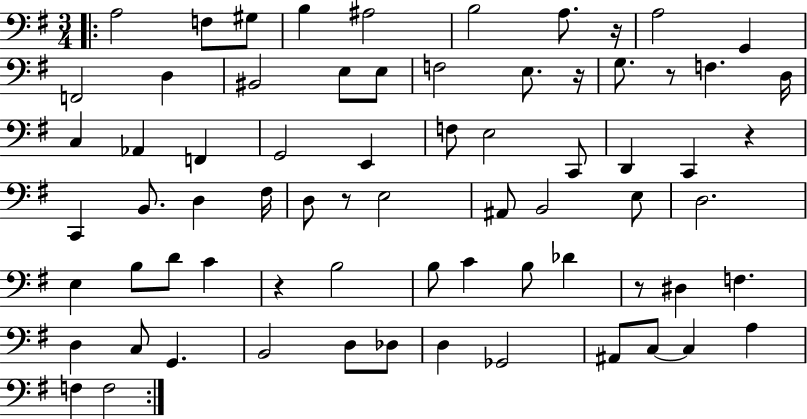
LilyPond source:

{
  \clef bass
  \numericTimeSignature
  \time 3/4
  \key g \major
  \repeat volta 2 { \bar ".|:" a2 f8 gis8 | b4 ais2 | b2 a8. r16 | a2 g,4 | \break f,2 d4 | bis,2 e8 e8 | f2 e8. r16 | g8. r8 f4. d16 | \break c4 aes,4 f,4 | g,2 e,4 | f8 e2 c,8 | d,4 c,4 r4 | \break c,4 b,8. d4 fis16 | d8 r8 e2 | ais,8 b,2 e8 | d2. | \break e4 b8 d'8 c'4 | r4 b2 | b8 c'4 b8 des'4 | r8 dis4 f4. | \break d4 c8 g,4. | b,2 d8 des8 | d4 ges,2 | ais,8 c8~ c4 a4 | \break f4 f2 | }
}